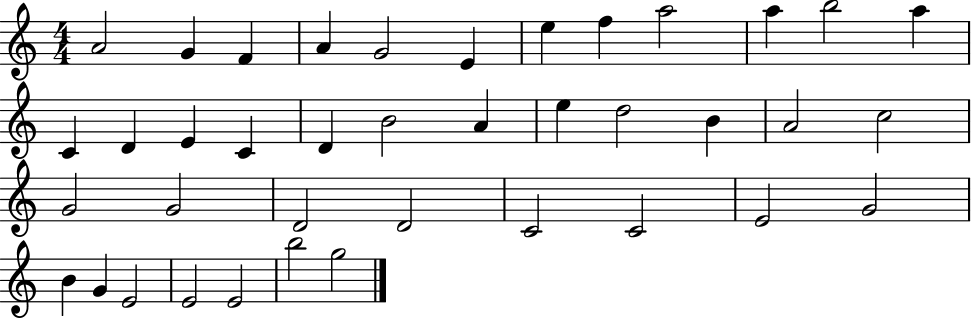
A4/h G4/q F4/q A4/q G4/h E4/q E5/q F5/q A5/h A5/q B5/h A5/q C4/q D4/q E4/q C4/q D4/q B4/h A4/q E5/q D5/h B4/q A4/h C5/h G4/h G4/h D4/h D4/h C4/h C4/h E4/h G4/h B4/q G4/q E4/h E4/h E4/h B5/h G5/h